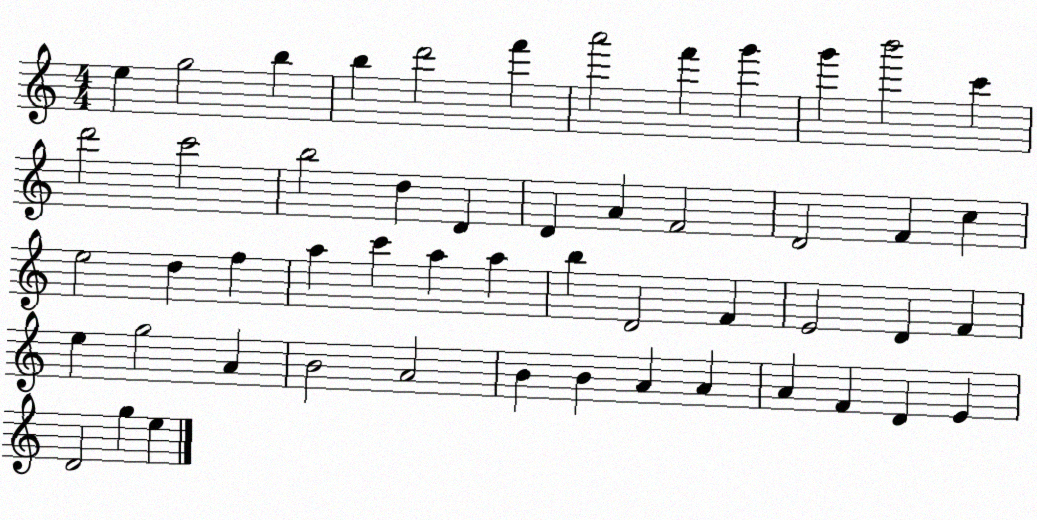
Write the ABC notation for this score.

X:1
T:
M:4/4
L:1/8
K:C
e2 g4 b2 | b2 d'4 f'2 | a'4 f'2 g'2 | g'2 b'4 c'2 |
d'4 c'4 | b4 d2 D2 | D2 A2 F4 | D4 F2 c2 |
e4 d2 f2 | a2 c'2 a2 a2 | b2 D4 F2 | E4 D2 F2 |
e2 g4 A2 | B4 A4 | B2 B2 A2 A2 | A2 F2 D2 E2 |
D4 g2 e2 |]